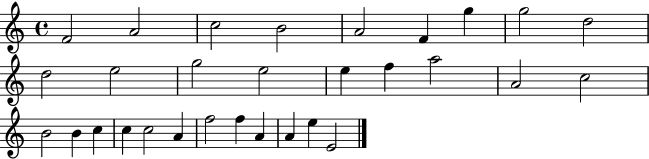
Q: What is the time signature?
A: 4/4